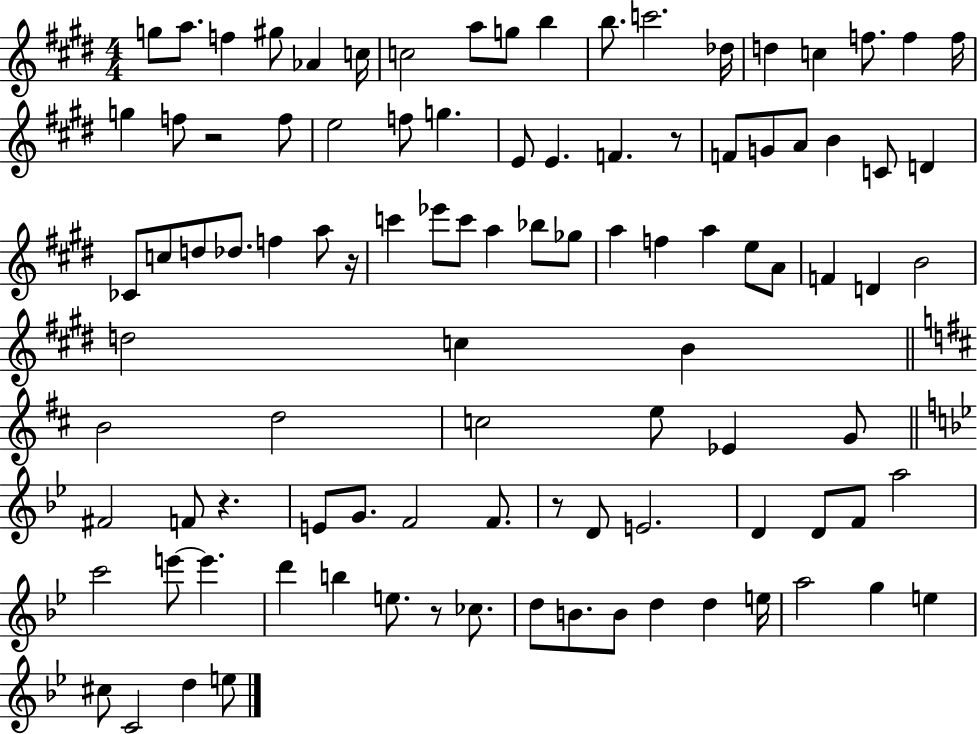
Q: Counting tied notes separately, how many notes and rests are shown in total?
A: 100